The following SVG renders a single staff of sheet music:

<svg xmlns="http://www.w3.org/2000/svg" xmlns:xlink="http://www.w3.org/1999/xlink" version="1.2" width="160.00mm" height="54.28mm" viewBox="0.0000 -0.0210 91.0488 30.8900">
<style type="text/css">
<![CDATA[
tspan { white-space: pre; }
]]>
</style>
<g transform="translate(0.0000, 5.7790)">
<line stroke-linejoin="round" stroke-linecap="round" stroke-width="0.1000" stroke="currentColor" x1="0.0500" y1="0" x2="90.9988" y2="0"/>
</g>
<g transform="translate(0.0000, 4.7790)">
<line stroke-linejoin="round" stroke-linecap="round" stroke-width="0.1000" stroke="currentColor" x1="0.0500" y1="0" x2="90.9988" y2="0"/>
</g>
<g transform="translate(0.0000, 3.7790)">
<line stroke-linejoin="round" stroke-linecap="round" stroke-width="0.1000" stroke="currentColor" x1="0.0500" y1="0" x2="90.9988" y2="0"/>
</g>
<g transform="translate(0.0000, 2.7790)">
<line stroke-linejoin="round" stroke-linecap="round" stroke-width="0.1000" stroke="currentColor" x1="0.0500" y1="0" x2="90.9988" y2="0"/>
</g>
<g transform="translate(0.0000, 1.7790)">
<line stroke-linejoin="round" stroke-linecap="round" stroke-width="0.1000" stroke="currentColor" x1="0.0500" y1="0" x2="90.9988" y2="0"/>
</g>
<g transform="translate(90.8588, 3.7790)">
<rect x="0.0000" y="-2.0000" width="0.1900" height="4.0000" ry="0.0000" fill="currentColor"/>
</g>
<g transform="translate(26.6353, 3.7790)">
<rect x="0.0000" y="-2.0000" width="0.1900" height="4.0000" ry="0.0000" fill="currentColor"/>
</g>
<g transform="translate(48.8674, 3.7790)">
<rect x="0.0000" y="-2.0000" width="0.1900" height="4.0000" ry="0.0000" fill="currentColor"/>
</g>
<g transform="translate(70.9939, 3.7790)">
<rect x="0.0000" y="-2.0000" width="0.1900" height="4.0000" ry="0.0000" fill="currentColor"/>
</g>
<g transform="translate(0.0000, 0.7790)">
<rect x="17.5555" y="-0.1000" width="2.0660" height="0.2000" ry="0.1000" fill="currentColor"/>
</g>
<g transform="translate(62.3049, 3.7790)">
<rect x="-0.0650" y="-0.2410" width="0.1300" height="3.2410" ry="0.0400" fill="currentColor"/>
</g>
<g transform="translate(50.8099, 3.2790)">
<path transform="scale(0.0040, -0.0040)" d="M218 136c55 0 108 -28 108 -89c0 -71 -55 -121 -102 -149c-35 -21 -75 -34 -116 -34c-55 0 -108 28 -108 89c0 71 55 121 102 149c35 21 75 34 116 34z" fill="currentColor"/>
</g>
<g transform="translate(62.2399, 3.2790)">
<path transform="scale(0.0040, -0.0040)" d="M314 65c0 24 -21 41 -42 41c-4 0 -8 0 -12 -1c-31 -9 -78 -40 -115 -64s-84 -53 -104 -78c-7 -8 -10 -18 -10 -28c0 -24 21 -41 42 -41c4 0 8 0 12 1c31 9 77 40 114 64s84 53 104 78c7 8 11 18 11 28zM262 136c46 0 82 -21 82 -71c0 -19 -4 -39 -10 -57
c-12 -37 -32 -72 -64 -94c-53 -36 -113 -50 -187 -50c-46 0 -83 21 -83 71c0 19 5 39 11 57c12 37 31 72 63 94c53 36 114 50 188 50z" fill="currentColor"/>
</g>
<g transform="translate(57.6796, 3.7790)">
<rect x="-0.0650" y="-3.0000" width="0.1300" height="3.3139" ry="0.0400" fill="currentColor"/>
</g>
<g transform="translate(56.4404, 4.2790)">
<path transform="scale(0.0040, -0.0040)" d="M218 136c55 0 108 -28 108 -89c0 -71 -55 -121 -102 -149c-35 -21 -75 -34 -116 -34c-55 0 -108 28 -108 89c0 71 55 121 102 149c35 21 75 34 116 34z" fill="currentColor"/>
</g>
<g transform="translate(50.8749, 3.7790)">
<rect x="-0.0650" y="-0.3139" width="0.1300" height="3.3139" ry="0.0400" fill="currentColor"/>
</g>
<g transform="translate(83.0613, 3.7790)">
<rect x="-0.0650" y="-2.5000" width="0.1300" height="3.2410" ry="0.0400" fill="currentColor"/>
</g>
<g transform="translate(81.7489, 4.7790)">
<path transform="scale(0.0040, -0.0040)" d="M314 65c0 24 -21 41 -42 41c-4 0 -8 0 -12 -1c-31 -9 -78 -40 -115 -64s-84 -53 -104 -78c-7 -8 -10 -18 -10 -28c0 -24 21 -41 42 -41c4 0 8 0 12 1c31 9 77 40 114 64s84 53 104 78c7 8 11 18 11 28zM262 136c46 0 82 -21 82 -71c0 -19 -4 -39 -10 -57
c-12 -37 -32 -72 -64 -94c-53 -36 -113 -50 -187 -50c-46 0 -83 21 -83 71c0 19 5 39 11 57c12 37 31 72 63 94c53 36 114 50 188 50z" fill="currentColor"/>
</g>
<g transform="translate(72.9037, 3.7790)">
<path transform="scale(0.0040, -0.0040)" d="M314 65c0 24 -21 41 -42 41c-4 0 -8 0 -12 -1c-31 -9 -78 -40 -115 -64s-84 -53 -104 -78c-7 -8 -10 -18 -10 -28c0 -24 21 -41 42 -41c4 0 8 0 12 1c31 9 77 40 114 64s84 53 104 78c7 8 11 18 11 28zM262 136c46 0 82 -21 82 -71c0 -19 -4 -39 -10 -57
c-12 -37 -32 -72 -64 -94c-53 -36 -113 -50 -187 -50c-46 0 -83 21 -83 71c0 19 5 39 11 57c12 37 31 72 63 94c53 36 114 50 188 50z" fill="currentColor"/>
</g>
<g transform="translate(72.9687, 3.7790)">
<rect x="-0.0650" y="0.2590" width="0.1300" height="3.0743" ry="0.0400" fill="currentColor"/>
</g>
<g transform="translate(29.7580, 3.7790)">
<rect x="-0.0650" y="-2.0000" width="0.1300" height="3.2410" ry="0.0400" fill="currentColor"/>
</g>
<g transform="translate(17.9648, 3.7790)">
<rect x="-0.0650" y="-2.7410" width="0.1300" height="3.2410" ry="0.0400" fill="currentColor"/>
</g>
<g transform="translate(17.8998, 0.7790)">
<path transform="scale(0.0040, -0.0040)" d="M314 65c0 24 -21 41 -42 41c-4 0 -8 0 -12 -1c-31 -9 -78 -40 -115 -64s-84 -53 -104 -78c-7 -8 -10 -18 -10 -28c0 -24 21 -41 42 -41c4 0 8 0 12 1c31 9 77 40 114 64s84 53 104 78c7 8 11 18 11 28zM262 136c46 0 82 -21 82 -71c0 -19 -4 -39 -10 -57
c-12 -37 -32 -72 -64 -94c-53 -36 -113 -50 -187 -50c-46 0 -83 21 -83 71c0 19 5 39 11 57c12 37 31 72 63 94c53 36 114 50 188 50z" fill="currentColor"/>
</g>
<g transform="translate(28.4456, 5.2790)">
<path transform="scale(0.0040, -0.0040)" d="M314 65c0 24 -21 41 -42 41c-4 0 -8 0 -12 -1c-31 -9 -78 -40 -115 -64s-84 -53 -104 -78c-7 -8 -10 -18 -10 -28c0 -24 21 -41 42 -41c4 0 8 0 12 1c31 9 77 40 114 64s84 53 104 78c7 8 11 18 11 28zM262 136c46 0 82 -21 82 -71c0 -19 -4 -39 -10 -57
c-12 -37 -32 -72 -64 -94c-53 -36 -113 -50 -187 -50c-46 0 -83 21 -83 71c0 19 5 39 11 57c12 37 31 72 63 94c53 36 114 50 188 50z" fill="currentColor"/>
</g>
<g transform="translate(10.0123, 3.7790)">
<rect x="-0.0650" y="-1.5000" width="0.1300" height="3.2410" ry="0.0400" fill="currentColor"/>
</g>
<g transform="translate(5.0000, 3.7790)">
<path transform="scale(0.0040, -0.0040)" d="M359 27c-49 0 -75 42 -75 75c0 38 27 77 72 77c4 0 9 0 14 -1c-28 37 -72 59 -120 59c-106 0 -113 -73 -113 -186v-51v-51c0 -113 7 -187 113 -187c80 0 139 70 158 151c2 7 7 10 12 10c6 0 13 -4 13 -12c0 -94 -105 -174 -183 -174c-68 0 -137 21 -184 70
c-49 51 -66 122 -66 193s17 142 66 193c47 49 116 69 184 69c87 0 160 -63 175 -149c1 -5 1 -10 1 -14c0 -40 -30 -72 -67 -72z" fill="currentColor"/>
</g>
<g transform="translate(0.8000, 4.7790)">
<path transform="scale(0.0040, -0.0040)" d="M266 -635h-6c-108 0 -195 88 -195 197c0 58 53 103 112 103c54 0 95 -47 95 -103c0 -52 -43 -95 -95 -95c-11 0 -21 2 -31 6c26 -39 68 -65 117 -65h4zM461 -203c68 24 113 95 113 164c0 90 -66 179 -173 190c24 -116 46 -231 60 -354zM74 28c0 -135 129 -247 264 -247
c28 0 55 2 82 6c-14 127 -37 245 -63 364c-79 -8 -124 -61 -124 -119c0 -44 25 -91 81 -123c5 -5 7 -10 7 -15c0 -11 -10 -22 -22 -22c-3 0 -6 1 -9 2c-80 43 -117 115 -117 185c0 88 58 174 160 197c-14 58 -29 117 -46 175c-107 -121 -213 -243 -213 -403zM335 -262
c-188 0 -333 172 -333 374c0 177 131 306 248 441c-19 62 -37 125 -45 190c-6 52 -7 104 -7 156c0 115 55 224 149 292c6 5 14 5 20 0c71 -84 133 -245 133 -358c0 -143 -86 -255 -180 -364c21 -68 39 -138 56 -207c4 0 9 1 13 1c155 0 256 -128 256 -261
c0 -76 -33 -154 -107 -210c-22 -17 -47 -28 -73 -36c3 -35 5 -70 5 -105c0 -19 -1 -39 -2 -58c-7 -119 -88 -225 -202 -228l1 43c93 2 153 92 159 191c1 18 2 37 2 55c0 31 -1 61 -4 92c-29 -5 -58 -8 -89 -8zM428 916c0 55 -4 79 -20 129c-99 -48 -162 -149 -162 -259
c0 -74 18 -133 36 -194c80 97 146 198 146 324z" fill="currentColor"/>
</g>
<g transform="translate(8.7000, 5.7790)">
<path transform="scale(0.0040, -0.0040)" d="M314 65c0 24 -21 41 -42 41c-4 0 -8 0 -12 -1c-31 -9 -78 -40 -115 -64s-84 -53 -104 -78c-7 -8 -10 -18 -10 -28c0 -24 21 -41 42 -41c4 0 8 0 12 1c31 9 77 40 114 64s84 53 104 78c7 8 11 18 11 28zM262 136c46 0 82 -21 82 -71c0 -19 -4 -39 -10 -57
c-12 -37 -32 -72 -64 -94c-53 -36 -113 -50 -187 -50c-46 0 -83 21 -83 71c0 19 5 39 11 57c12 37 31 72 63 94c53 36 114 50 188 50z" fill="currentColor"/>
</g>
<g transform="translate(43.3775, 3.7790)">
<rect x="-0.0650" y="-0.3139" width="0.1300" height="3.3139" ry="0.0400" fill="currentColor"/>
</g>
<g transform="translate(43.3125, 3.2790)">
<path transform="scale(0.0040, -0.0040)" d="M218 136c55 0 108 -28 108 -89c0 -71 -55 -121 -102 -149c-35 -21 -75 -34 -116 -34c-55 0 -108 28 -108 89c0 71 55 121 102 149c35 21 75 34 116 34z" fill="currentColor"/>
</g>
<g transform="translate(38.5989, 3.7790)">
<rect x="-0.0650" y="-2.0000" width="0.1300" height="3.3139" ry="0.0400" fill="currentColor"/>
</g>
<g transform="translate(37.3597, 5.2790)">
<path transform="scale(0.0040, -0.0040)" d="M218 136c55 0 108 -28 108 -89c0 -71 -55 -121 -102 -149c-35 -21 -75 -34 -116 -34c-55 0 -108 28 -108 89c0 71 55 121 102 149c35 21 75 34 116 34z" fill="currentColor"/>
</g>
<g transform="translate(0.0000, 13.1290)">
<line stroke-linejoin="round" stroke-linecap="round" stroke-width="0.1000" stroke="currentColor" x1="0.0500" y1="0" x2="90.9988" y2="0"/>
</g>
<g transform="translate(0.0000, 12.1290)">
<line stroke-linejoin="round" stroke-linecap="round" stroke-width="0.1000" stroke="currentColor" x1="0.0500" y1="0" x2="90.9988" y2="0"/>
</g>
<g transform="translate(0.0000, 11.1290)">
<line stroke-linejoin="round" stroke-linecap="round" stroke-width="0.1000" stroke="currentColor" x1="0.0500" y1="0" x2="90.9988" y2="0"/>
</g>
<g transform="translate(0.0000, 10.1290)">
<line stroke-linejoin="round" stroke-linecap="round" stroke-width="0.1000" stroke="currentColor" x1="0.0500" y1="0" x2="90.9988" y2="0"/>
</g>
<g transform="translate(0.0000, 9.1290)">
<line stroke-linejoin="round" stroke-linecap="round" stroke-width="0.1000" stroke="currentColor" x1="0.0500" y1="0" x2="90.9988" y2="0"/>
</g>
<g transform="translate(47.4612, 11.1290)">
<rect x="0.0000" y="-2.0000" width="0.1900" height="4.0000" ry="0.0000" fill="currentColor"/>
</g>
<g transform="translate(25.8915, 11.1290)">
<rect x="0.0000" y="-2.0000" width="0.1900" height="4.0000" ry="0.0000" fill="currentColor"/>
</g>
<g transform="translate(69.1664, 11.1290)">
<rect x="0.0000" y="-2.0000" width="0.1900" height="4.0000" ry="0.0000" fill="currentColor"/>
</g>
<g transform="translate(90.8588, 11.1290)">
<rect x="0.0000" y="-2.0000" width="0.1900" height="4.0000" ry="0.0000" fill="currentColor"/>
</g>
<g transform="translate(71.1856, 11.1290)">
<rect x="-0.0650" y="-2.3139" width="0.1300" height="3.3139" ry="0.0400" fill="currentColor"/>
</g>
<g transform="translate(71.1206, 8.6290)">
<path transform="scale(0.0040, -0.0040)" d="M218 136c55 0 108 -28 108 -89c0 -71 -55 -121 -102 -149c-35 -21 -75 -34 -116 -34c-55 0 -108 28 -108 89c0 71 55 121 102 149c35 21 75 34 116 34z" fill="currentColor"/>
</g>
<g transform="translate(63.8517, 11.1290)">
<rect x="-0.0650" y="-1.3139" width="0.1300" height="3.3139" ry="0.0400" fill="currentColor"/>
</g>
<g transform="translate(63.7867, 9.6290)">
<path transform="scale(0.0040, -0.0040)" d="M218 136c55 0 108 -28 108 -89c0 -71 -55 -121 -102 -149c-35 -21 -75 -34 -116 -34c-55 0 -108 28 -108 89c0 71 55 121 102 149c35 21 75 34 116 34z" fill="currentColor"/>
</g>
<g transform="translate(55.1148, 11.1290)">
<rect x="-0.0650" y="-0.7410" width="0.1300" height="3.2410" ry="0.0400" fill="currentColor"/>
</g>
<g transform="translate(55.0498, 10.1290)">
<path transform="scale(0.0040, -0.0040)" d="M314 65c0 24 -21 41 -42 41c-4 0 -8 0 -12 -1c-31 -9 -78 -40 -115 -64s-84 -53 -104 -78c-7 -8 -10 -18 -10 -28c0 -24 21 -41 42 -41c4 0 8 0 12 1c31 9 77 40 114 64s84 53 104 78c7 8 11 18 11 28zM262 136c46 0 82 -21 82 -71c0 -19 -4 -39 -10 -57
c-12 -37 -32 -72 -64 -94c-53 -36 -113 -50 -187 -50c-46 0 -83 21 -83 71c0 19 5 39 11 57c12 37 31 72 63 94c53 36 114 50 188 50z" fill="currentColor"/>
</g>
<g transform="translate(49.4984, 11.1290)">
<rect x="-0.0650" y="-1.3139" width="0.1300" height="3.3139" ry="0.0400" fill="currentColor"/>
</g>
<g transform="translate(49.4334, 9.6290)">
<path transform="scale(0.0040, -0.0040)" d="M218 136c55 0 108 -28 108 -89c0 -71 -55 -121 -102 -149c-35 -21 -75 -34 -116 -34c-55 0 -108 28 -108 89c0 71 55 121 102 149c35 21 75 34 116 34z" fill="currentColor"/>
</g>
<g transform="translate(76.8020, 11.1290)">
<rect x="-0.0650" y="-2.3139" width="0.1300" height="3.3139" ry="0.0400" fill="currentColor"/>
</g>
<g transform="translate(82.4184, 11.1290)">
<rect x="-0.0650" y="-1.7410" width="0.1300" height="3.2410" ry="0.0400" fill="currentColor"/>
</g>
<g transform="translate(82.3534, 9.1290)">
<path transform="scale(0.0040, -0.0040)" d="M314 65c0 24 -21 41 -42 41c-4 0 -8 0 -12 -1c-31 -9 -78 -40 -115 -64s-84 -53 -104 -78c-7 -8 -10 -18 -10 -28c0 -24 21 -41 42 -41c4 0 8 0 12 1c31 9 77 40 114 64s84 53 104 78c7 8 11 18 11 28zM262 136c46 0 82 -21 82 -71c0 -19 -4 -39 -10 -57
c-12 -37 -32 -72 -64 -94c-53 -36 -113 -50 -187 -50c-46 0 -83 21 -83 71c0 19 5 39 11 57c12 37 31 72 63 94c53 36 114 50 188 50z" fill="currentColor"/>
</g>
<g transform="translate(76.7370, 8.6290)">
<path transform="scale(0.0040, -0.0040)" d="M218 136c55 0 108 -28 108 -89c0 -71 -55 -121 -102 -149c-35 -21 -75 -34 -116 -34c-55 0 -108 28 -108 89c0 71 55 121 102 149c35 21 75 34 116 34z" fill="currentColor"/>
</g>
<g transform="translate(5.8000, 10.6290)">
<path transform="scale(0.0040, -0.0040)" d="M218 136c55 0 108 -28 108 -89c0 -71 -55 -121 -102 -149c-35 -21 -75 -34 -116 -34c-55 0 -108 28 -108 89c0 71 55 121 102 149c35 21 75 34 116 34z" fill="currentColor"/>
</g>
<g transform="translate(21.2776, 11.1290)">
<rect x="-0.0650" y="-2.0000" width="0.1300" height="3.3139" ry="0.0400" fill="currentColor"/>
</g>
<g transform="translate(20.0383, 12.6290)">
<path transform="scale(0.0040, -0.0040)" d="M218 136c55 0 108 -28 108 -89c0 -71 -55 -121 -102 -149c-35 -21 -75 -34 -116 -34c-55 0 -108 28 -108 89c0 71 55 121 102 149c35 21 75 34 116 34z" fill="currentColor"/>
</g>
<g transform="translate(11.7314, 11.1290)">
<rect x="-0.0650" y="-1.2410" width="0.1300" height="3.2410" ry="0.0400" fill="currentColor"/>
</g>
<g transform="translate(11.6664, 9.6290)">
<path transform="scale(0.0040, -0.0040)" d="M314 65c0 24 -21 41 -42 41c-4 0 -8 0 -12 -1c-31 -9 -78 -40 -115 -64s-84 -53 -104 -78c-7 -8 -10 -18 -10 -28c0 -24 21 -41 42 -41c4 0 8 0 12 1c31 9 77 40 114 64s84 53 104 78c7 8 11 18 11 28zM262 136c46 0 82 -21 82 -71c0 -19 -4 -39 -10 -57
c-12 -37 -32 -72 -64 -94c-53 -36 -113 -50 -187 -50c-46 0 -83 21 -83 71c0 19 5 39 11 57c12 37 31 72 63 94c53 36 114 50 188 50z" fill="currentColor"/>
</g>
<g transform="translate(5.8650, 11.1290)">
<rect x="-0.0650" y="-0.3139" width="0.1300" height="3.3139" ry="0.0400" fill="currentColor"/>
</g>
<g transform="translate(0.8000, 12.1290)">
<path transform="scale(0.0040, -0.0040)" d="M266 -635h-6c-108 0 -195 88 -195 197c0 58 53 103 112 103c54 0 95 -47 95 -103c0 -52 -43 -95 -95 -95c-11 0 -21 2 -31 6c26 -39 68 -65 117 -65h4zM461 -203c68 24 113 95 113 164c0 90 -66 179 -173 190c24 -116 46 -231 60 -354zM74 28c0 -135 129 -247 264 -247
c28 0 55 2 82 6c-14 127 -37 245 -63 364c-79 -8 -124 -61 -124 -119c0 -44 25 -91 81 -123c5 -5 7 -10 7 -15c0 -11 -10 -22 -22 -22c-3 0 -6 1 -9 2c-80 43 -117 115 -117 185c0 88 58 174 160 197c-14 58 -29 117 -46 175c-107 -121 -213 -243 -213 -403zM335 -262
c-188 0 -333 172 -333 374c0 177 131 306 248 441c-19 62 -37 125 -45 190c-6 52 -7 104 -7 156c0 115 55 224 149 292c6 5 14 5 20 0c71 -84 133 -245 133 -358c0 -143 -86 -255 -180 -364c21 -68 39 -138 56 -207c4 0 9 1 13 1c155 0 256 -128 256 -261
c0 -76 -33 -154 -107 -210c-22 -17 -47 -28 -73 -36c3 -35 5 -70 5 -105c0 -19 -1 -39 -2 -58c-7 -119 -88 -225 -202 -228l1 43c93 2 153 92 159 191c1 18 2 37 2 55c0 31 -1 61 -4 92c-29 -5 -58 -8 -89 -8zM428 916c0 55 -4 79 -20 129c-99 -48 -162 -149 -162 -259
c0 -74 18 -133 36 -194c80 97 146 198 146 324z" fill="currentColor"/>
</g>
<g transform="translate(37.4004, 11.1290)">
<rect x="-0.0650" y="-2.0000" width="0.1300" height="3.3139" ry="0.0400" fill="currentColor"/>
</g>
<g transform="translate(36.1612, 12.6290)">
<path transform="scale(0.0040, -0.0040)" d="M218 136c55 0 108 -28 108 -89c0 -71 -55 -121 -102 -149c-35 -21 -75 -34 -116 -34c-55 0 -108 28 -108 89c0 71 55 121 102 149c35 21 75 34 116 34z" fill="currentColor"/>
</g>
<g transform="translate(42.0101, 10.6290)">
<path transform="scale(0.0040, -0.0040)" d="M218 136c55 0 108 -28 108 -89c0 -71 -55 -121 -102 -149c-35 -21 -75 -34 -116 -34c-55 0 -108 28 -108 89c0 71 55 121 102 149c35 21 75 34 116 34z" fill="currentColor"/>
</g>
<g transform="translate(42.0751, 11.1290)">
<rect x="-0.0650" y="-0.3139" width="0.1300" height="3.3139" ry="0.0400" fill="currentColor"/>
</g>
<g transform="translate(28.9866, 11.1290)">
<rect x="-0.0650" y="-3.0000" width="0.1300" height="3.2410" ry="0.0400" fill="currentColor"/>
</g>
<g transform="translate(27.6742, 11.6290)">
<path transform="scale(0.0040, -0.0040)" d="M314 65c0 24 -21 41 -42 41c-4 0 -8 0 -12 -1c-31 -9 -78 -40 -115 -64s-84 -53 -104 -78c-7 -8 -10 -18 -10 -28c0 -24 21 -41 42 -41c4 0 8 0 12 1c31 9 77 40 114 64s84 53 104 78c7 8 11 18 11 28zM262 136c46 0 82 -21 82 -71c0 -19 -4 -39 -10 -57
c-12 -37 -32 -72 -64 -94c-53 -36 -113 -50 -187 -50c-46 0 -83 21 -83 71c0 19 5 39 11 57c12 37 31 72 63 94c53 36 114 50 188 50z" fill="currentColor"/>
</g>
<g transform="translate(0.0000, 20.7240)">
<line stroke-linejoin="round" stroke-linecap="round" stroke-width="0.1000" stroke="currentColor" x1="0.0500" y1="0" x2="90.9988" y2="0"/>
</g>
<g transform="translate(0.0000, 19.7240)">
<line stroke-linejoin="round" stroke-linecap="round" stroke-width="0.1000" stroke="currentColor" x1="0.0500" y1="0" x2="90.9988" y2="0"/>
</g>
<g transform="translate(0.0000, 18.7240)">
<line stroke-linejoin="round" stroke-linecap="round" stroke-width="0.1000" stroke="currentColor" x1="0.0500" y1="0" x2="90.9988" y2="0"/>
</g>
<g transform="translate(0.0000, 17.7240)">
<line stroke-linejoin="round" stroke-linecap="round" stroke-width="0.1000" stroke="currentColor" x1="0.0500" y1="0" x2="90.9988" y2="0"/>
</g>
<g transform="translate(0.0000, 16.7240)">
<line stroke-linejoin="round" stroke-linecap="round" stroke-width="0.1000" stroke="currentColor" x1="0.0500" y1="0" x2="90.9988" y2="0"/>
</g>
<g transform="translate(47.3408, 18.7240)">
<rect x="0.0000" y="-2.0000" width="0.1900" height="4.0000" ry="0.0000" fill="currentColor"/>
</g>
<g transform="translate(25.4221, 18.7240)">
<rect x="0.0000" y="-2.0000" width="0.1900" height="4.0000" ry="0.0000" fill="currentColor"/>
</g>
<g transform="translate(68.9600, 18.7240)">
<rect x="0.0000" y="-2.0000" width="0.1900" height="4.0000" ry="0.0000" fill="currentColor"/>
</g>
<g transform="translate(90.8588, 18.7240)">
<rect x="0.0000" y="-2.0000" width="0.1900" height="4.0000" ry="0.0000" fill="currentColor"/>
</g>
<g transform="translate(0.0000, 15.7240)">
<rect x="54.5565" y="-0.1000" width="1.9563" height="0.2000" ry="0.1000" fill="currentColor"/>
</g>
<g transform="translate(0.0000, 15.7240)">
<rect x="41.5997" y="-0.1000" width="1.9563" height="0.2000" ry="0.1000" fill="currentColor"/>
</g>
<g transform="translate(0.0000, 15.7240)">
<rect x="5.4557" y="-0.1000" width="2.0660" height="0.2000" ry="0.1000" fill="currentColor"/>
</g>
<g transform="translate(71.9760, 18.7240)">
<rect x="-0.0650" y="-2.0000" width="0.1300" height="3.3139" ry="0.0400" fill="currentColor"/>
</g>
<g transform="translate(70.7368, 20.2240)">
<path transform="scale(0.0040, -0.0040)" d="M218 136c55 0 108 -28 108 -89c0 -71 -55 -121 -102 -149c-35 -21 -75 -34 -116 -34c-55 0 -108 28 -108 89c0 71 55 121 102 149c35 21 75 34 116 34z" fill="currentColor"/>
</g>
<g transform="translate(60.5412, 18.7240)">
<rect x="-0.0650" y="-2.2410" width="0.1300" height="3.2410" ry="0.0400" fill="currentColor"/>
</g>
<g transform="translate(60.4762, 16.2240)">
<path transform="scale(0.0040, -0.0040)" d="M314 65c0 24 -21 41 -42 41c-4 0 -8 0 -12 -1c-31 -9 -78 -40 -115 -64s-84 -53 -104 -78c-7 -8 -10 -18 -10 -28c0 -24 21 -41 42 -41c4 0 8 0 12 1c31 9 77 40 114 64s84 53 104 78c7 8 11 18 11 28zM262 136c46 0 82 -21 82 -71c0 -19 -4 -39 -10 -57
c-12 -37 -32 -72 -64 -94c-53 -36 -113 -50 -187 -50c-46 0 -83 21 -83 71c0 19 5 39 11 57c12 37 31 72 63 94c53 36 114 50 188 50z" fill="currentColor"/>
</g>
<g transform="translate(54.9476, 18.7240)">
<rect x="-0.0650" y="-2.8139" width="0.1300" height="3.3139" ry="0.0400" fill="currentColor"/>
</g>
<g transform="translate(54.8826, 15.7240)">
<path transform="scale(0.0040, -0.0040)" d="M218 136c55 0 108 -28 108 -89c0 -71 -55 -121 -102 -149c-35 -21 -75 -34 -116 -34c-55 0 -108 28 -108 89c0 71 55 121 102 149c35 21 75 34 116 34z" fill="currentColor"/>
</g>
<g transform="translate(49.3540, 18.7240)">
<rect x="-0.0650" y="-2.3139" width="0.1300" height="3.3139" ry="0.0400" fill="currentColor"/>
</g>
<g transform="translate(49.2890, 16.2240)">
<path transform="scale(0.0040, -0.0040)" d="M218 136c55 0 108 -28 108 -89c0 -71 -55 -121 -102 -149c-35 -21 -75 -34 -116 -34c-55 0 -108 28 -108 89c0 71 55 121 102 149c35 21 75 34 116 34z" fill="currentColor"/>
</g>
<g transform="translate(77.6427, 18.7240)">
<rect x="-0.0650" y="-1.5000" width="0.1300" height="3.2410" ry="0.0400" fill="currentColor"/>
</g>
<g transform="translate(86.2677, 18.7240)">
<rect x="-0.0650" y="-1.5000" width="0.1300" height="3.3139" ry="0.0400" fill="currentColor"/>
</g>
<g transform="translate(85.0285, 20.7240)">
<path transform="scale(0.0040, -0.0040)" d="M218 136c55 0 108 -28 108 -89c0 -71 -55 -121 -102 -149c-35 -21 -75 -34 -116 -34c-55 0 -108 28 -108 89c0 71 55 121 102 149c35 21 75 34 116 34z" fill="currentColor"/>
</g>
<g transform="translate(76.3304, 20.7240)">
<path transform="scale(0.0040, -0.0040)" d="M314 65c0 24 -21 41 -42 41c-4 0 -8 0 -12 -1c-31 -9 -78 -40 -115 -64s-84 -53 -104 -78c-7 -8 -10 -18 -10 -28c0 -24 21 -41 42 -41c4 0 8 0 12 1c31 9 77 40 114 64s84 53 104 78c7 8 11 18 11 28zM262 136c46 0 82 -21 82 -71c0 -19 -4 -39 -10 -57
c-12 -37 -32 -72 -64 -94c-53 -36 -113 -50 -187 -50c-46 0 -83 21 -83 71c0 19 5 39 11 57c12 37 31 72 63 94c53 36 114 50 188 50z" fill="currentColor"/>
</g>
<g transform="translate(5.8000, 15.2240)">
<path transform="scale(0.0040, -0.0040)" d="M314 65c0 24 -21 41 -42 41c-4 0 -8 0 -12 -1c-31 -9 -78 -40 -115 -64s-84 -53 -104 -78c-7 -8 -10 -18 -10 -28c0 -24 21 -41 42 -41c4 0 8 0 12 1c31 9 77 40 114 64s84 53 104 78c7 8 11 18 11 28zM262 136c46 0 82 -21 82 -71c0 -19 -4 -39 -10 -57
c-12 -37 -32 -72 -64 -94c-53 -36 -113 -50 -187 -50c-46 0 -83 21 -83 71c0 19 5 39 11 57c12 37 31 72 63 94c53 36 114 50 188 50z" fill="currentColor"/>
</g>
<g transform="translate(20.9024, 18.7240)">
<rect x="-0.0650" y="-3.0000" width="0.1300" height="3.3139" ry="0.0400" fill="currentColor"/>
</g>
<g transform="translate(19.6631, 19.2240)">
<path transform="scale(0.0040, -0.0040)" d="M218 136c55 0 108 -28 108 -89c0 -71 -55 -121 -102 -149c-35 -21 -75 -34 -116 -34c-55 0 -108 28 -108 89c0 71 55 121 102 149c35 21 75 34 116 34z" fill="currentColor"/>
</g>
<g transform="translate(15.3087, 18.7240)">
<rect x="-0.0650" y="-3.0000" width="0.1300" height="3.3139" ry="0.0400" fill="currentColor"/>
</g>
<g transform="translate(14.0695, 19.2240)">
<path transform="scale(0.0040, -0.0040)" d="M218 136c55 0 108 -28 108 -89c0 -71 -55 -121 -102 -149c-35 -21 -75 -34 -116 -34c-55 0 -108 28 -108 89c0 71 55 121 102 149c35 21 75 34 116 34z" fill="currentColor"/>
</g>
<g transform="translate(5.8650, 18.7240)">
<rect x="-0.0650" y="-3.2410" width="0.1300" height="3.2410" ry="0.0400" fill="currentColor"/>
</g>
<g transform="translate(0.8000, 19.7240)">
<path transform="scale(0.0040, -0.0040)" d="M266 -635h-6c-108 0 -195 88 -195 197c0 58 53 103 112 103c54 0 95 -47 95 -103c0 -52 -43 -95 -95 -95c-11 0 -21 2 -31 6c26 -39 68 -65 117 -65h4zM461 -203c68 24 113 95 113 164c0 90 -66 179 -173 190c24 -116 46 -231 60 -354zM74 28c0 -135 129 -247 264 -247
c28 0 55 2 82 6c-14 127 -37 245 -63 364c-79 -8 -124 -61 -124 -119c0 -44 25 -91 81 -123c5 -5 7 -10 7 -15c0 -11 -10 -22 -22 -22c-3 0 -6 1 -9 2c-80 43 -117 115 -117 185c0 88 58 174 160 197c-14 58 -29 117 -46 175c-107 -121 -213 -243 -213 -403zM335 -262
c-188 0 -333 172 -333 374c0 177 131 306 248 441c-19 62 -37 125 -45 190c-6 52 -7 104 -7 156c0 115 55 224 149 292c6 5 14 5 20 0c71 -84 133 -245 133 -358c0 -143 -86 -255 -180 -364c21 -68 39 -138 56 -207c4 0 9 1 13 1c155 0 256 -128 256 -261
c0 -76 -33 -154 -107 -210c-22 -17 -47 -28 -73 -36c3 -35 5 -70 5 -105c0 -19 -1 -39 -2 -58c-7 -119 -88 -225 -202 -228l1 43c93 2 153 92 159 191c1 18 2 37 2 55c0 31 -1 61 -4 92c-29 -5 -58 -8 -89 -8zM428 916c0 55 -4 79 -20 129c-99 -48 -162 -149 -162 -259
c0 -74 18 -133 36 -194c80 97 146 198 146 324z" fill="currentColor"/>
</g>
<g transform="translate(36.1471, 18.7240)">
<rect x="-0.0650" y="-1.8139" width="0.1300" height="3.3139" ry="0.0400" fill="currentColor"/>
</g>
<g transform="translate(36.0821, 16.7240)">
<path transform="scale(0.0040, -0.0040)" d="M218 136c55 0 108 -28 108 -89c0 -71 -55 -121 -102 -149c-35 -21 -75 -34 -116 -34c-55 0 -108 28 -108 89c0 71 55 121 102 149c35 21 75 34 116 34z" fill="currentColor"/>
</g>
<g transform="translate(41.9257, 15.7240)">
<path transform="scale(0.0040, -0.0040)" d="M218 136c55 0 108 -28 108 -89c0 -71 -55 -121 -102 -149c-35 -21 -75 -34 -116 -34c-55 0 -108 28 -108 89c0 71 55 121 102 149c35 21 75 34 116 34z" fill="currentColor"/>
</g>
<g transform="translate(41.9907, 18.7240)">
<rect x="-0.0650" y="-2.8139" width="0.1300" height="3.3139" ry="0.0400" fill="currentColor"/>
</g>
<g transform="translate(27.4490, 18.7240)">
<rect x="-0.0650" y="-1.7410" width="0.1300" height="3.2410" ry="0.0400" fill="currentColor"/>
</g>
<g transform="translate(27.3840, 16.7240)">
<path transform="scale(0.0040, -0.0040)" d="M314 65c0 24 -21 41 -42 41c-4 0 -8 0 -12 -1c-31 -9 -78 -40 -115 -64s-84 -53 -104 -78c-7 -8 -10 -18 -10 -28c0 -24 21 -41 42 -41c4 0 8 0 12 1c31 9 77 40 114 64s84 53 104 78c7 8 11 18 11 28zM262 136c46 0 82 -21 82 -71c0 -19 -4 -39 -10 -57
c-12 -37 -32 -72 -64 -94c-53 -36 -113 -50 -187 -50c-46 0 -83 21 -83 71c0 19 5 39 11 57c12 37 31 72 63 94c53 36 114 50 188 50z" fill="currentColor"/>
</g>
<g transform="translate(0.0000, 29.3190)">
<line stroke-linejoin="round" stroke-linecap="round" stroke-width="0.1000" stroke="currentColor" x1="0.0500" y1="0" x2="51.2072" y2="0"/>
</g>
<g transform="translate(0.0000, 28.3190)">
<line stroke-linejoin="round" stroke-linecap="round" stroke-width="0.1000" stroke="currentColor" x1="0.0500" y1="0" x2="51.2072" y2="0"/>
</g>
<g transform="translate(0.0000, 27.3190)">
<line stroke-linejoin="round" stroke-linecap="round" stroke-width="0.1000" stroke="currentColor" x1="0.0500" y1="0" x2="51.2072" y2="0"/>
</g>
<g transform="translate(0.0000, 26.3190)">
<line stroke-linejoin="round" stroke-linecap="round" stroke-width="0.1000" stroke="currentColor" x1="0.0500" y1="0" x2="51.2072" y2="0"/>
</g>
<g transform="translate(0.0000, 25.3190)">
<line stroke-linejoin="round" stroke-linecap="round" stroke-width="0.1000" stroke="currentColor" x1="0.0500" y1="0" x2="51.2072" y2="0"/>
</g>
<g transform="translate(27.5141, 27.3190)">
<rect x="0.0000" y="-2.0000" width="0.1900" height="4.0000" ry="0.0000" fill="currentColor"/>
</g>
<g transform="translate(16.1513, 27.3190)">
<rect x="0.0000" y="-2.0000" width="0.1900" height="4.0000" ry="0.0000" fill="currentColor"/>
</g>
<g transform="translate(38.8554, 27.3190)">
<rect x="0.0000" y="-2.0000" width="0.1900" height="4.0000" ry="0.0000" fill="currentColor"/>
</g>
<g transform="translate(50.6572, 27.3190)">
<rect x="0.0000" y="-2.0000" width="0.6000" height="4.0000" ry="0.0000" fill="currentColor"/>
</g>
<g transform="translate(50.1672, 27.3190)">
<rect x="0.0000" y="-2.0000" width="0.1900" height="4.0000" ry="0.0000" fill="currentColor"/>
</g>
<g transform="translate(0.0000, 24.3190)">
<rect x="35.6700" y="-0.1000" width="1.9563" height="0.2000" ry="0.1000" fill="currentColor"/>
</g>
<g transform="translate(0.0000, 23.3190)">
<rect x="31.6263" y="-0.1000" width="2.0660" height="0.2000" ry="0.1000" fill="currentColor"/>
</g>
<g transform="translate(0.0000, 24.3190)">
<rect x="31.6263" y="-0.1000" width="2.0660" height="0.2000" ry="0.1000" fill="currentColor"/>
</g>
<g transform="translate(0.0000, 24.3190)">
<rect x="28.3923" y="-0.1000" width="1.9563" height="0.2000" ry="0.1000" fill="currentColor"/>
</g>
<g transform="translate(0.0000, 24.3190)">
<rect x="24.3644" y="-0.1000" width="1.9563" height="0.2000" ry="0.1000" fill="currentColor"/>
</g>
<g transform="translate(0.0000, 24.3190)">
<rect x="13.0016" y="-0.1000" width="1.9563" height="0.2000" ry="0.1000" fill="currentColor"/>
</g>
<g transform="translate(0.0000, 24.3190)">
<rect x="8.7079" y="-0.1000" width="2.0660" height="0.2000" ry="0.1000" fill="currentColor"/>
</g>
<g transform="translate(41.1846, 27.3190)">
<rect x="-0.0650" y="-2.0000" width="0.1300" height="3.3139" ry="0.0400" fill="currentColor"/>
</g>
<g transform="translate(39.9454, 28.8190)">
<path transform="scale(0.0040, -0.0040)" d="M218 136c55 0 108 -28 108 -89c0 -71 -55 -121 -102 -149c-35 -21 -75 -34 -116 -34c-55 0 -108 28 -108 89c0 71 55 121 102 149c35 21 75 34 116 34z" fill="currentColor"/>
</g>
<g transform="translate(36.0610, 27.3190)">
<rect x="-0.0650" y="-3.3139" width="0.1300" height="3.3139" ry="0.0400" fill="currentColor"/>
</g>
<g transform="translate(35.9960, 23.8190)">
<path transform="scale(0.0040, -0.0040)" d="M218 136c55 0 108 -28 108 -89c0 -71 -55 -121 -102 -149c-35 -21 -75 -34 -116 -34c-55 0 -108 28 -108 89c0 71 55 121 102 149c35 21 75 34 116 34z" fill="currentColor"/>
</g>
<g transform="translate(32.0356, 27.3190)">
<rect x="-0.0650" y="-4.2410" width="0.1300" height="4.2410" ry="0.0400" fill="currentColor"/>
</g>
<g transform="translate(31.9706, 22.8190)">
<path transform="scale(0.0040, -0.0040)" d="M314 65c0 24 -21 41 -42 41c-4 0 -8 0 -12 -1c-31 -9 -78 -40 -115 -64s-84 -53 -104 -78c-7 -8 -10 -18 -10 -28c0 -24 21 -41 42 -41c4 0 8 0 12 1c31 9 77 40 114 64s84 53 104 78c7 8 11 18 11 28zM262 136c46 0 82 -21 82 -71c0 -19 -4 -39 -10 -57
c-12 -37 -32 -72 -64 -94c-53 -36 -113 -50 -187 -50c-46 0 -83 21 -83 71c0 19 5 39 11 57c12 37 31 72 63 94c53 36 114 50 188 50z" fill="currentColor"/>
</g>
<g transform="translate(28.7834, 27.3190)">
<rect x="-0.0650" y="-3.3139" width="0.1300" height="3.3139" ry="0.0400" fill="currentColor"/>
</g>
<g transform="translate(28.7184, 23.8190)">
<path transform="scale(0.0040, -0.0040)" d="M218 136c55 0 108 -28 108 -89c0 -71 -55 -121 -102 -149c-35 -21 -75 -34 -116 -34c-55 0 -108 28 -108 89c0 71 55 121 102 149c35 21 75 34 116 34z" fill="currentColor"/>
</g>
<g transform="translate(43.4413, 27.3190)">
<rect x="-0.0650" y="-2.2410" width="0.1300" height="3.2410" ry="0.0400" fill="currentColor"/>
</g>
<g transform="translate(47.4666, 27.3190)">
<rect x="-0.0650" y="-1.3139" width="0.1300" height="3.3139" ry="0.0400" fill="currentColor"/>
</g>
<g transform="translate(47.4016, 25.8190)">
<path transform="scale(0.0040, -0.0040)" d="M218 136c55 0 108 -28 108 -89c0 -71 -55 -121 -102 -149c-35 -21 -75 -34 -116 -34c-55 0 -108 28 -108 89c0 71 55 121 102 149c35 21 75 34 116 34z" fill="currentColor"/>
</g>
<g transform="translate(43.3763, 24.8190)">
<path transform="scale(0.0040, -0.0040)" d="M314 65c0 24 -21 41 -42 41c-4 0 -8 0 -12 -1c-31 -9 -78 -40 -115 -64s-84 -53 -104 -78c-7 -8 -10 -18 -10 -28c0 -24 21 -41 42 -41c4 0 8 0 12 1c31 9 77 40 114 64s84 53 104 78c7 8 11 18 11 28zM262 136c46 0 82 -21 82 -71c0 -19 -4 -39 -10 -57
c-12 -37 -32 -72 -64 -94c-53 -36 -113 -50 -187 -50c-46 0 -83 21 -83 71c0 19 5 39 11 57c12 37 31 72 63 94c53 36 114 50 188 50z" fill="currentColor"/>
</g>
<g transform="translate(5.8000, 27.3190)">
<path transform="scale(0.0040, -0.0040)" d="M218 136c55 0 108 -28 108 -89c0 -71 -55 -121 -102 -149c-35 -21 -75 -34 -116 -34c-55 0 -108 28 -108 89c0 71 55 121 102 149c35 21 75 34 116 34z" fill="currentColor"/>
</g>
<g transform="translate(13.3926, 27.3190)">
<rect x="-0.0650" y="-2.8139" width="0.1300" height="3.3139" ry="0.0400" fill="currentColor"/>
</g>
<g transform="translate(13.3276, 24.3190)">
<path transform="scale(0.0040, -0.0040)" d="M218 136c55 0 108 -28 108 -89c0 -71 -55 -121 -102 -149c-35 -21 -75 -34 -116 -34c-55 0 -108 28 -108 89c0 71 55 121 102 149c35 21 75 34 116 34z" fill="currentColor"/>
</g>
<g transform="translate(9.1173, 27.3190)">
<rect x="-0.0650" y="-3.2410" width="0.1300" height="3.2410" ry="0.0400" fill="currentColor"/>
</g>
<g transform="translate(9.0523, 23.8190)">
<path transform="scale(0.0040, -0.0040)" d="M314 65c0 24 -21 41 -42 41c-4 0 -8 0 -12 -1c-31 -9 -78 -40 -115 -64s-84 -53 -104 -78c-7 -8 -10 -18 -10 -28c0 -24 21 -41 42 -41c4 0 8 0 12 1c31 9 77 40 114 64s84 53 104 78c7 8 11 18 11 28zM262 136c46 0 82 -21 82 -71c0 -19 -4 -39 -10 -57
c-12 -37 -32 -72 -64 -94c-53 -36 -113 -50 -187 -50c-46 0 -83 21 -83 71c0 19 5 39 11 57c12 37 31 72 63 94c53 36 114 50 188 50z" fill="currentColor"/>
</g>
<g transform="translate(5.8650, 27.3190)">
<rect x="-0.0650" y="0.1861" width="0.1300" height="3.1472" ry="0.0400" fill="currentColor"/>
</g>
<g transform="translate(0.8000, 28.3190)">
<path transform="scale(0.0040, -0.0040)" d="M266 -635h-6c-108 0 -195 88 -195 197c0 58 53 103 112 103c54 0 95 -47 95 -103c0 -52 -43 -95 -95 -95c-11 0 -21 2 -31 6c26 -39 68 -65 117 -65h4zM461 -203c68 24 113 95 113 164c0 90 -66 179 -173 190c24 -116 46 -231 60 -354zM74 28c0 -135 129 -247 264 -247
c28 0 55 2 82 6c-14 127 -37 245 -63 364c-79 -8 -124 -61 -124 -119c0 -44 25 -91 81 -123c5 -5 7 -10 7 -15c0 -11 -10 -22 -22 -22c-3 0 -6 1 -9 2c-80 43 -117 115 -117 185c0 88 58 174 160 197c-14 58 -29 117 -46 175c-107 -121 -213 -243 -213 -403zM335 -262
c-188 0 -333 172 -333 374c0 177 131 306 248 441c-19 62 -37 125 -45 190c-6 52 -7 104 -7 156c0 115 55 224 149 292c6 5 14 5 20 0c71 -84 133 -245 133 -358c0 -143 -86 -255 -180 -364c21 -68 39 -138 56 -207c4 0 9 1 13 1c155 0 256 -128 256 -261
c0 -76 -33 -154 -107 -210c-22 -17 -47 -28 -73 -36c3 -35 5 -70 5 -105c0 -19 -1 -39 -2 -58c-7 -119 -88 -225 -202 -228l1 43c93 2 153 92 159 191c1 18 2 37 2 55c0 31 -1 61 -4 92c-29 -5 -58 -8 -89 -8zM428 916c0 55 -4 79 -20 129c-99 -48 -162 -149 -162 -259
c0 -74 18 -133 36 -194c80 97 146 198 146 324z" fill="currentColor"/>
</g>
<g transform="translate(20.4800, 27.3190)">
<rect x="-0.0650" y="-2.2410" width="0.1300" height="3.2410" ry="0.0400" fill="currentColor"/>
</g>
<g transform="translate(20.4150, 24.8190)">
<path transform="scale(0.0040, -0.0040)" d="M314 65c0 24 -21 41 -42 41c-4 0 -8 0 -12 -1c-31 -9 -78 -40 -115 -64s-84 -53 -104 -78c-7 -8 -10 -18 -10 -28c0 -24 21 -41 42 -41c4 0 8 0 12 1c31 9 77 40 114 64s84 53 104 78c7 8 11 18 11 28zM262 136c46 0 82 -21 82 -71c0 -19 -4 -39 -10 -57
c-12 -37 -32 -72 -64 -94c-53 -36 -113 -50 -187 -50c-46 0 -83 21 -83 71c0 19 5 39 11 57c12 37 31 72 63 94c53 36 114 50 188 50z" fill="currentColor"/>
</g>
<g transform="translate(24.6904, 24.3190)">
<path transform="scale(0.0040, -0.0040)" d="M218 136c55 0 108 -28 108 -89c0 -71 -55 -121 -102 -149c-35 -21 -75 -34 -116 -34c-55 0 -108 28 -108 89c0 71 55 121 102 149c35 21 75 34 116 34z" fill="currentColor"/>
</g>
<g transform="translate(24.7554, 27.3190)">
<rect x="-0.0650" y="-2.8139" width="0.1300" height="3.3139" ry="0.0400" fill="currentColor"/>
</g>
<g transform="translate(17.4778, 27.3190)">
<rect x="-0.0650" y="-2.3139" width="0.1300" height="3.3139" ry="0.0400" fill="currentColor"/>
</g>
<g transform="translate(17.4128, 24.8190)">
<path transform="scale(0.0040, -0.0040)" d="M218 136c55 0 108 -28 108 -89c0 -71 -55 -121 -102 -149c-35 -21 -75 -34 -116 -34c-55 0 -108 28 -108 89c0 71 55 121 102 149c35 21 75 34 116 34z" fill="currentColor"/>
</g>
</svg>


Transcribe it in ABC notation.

X:1
T:
M:C
L:1/8
K:C
E4 a4 | F4 F2 c2 | c2 A2 c4 | B4 G4 |
c2 e4 F2 | A4 F2 c2 | e2 d4 e2 | g2 g2 f4 |
b4 A2 A2 | f4 f2 a2 | g2 a2 g4 | F2 E4 E2 |
B2 b4 a2 | g2 g4 a2 | b2 d'4 b2 | F2 g4 e2 |]